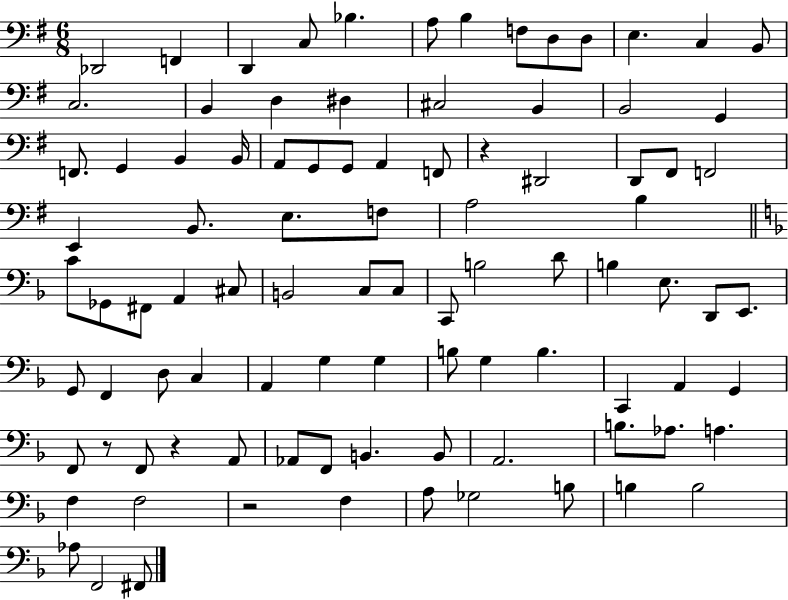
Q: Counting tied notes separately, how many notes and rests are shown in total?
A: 94